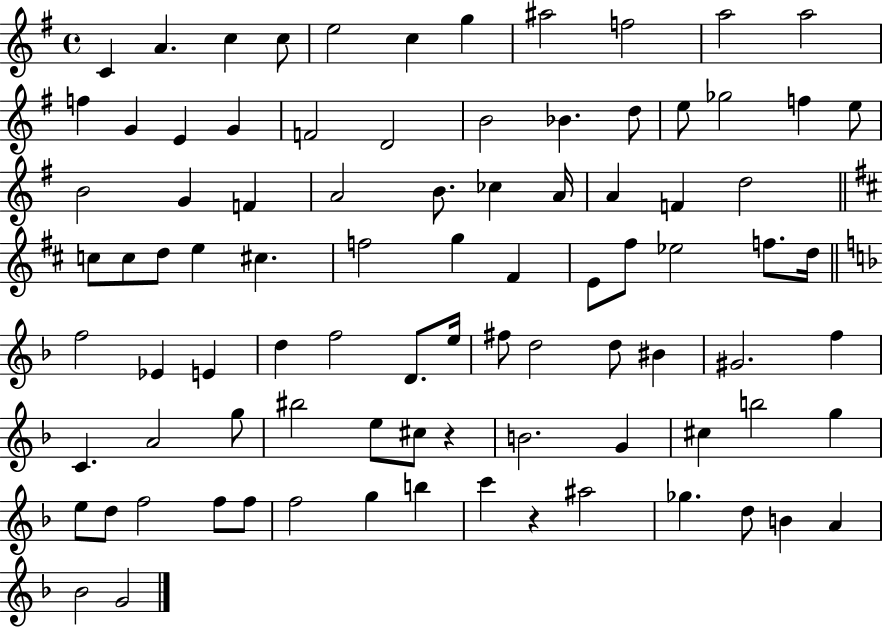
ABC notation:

X:1
T:
M:C
L:1/8
K:G
C2 A3 c2 c | e4 c2 g2 | ^a4 =f4 | a4 a4 |
=f2 G2 E2 G2 | =F4 D4 | B4 _B3 d | e _g4 =f2 e |
B4 G2 =F2 | A4 B3/2 _c2 A/2 | A2 =F2 d4 ||
K:Bm
=c =c d e2 ^c3 | =f4 g2 ^F2 | E f _e4 =f3/2 d/2 ||
K:F
f4 _E2 =E2 | d2 f4 D3/2 e/2 | ^f d4 d ^B2 | ^G6 f2 |
C3 A4 g | ^b4 e ^c z2 | =B6 G2 | ^c2 =b4 g2 |
e d f4 f f | f4 g2 =b2 | c'2 z2 ^a4 | _g3 d =B2 A2 |
B4 G4 |]